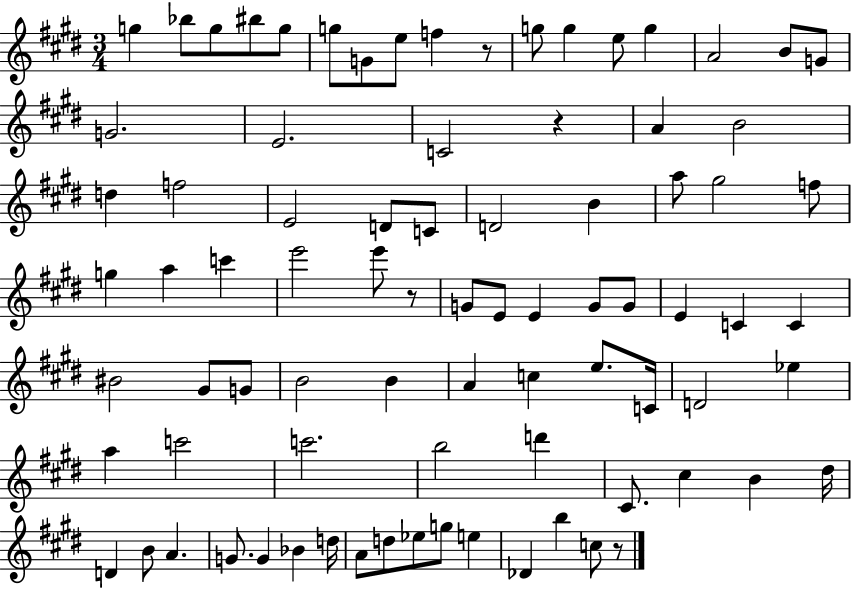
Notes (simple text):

G5/q Bb5/e G5/e B#5/e G5/e G5/e G4/e E5/e F5/q R/e G5/e G5/q E5/e G5/q A4/h B4/e G4/e G4/h. E4/h. C4/h R/q A4/q B4/h D5/q F5/h E4/h D4/e C4/e D4/h B4/q A5/e G#5/h F5/e G5/q A5/q C6/q E6/h E6/e R/e G4/e E4/e E4/q G4/e G4/e E4/q C4/q C4/q B#4/h G#4/e G4/e B4/h B4/q A4/q C5/q E5/e. C4/s D4/h Eb5/q A5/q C6/h C6/h. B5/h D6/q C#4/e. C#5/q B4/q D#5/s D4/q B4/e A4/q. G4/e. G4/q Bb4/q D5/s A4/e D5/e Eb5/e G5/e E5/q Db4/q B5/q C5/e R/e